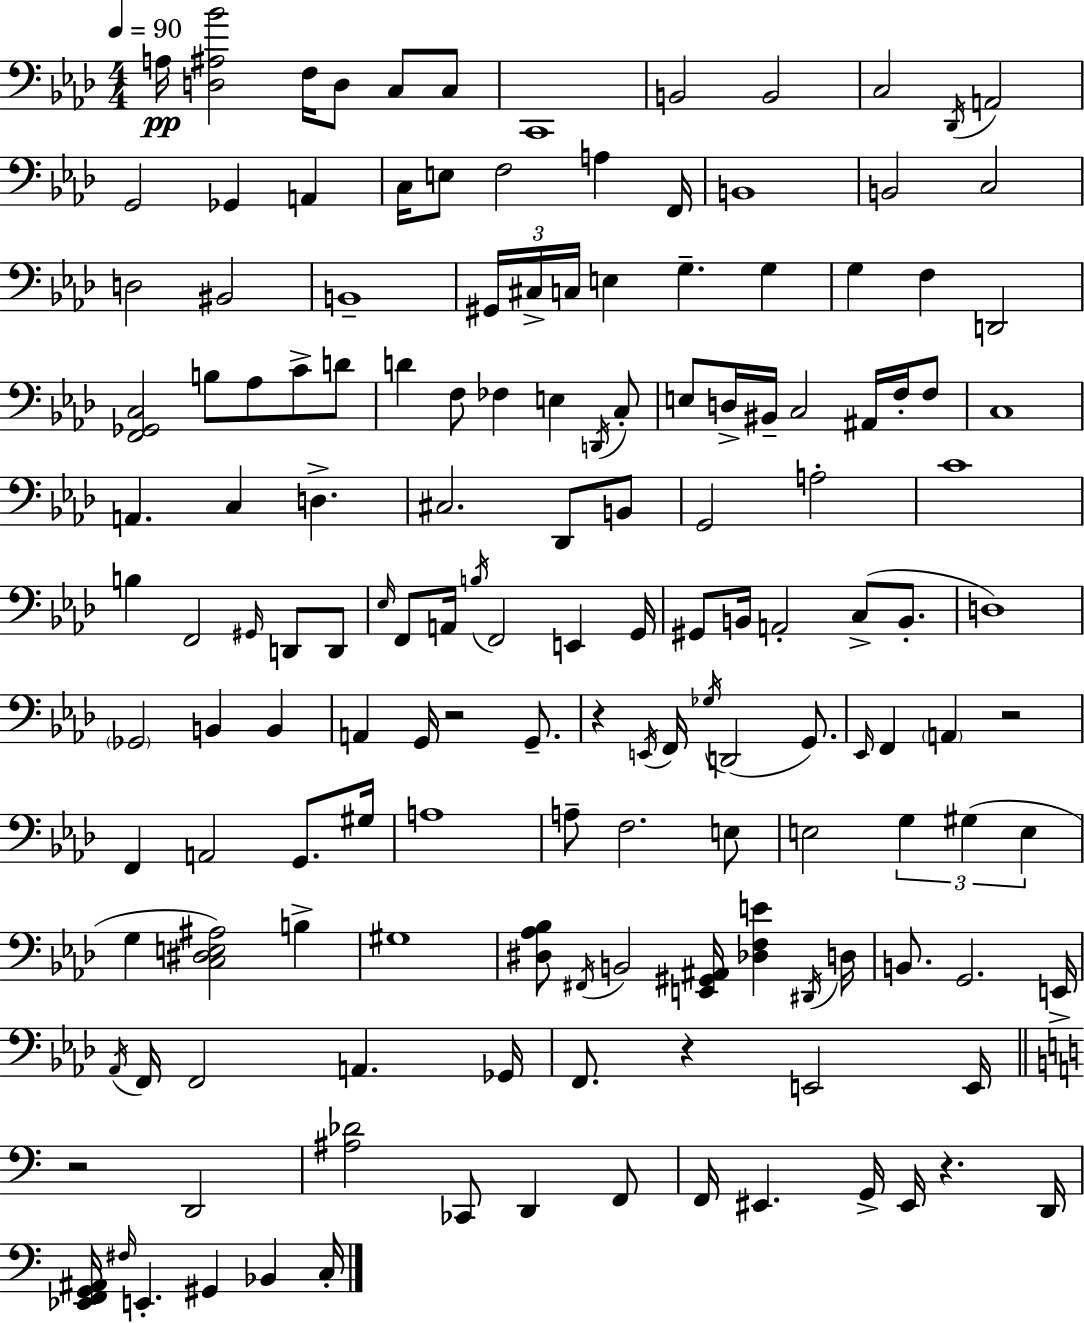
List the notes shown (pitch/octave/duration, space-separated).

A3/s [D3,A#3,Bb4]/h F3/s D3/e C3/e C3/e C2/w B2/h B2/h C3/h {Db2/s} A2/h G2/h Gb2/q A2/q C3/s E3/e F3/h A3/q F2/s B2/w B2/h C3/h D3/h B#2/h B2/w 3(G#2/s C#3/s C3/s) E3/q G3/q. G3/q G3/q F3/q D2/h [F2,Gb2,C3]/h B3/e Ab3/e C4/e D4/e D4/q F3/e Fb3/q E3/q {D2/s} C3/e E3/e D3/s B#2/s C3/h A#2/s F3/s F3/e C3/w A2/q. C3/q D3/q. C#3/h. Db2/e B2/e G2/h A3/h C4/w B3/q F2/h {G#2/s} D2/e D2/e {Eb3/s} F2/e A2/s {B3/s} F2/h E2/q G2/s G#2/e B2/s A2/h C3/e B2/e. D3/w Gb2/h B2/q B2/q A2/q G2/s R/h G2/e. R/q {E2/s} F2/s {Gb3/s} D2/h G2/e. {Eb2/s} F2/q A2/q R/h F2/q A2/h G2/e. G#3/s A3/w A3/e F3/h. E3/e E3/h 3(G3/q G#3/q E3/q) G3/q [C3,D#3,E3,A#3]/h B3/q G#3/w [D#3,Ab3,Bb3]/e {F#2/s} B2/h [E2,G#2,A#2]/s [Db3,F3,E4]/q {D#2/s} D3/s B2/e. G2/h. E2/s {Ab2/s} F2/s F2/h A2/q. Gb2/s F2/e. R/q E2/h E2/s R/h D2/h [A#3,Db4]/h Cb2/e D2/q F2/e F2/s E#2/q. G2/s E#2/s R/q. D2/s [Eb2,F2,G2,A#2]/s {F#3/s} E2/q. G#2/q Bb2/q C3/s